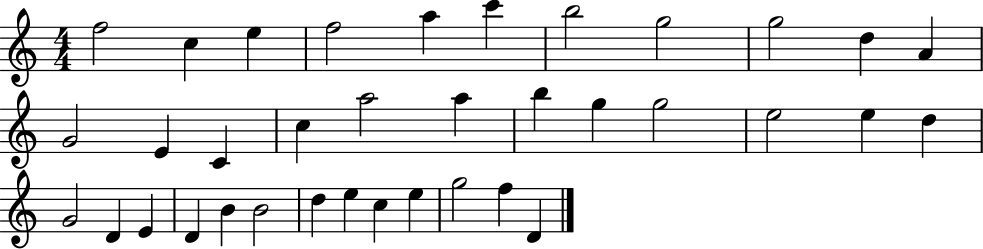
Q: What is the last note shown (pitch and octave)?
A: D4